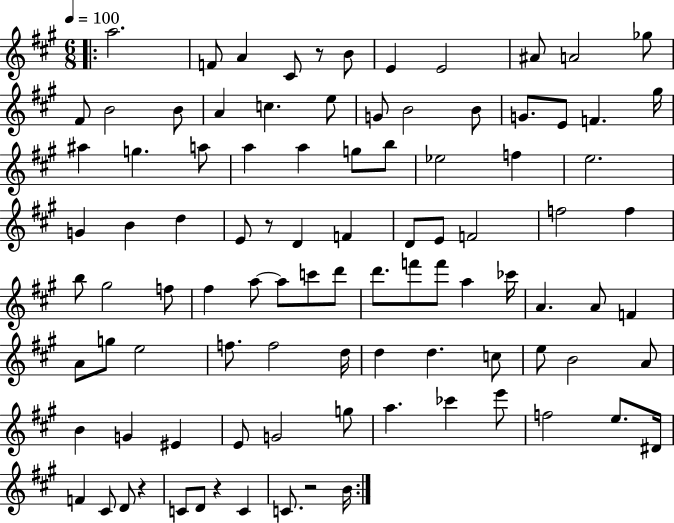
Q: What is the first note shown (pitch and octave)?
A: A5